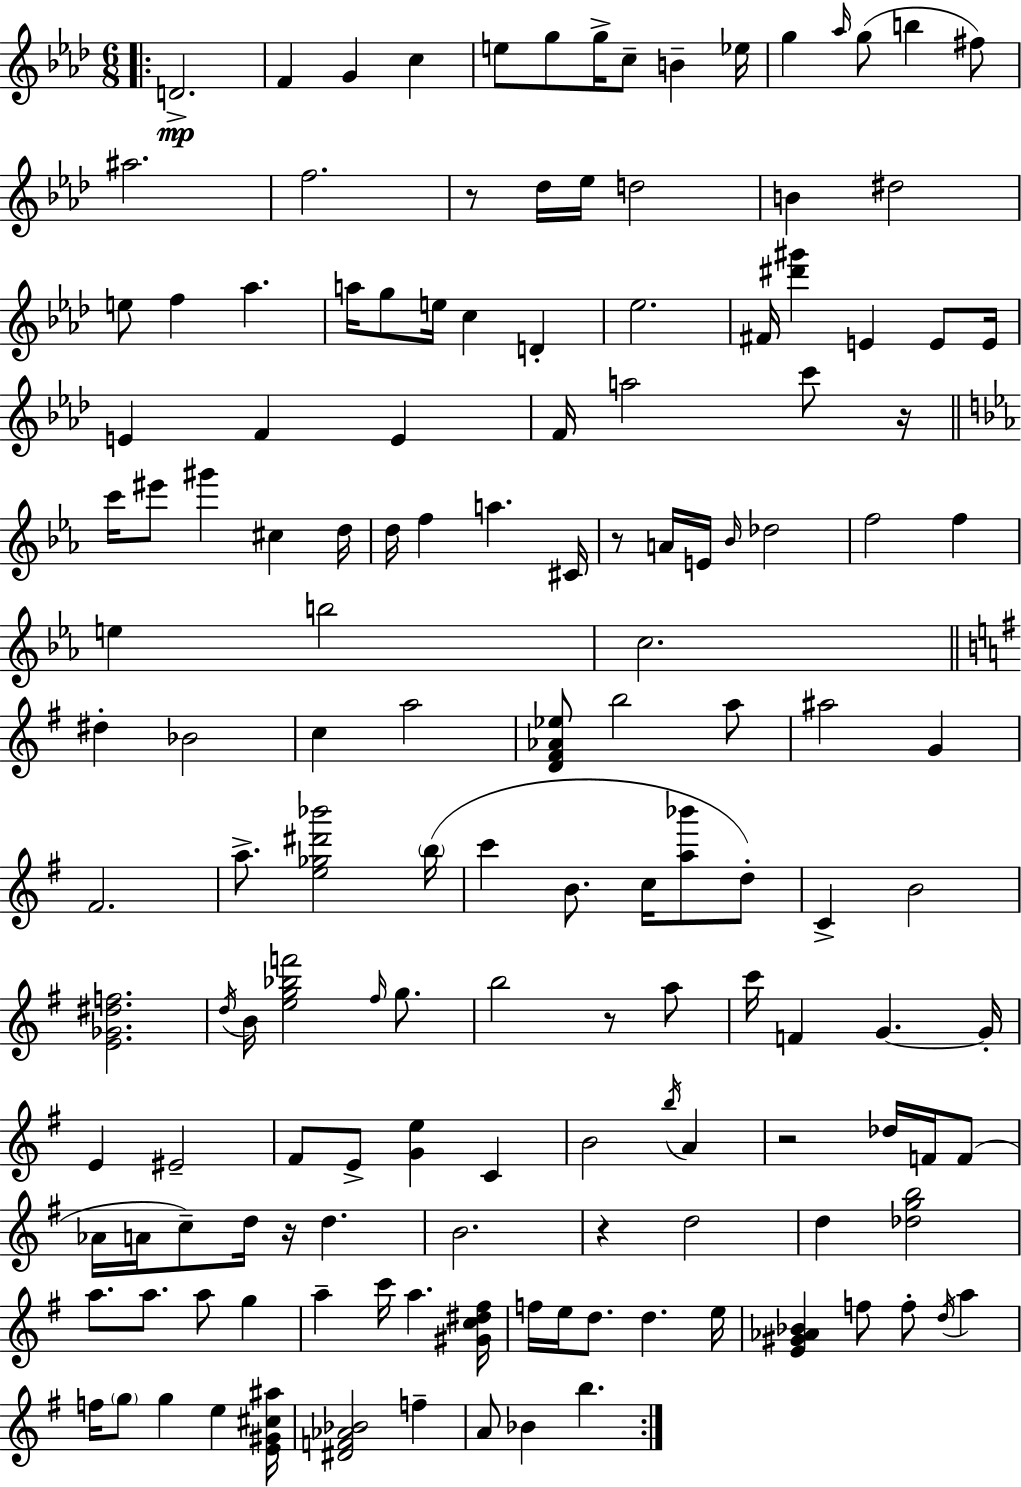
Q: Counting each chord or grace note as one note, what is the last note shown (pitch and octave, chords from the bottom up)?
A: B5